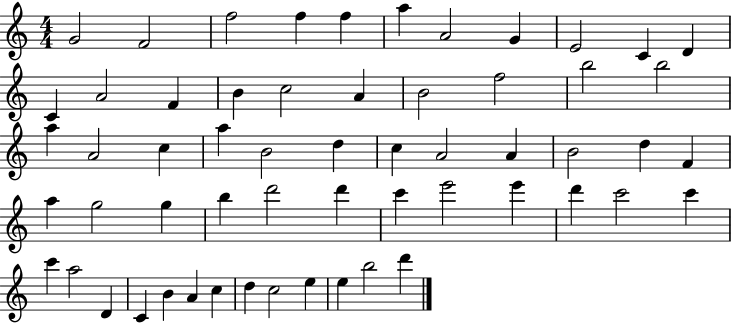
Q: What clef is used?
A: treble